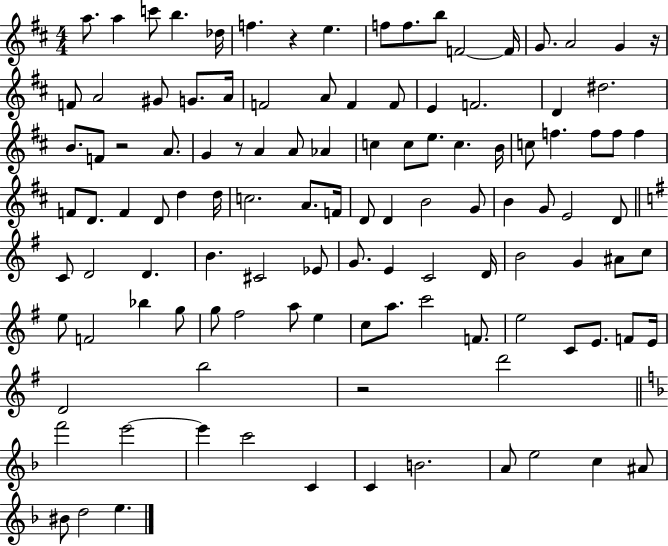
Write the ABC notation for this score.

X:1
T:
M:4/4
L:1/8
K:D
a3/2 a2 =c' b3 _d/2 | =f3 z2 e3 | =f =f3/2 b =F4- =F/2 | G3/2 A4 G2 z/2 |
=F A4 ^G =G3/2 A/2 | =F4 A =F2 =F | E2 =F6 | D2 ^d6 |
B3/2 =F z4 A3/2 | G2 z A2 A _A2 | =c2 =c e3/2 =c3 B/2 | =c =f3 =f =f =f2 |
=F D3/2 =F2 D d2 d/2 | =c6 A3/2 =F/2 | D D2 B4 G | B2 G E4 D ||
K:Em
C D4 D3 | B3 ^C4 _E | G3/2 E2 C4 D/2 | B4 G2 ^A c |
e =F4 _b2 g | g f4 a e2 | c a3/2 c'4 =F3/2 | e4 C E3/2 =F E/2 |
D4 b4 | z4 d'4 ||
K:F
f'4 e'4- | e'2 c'4 C2 | C2 =B6 | A e4 c2 ^A |
^B d4 e3 |]